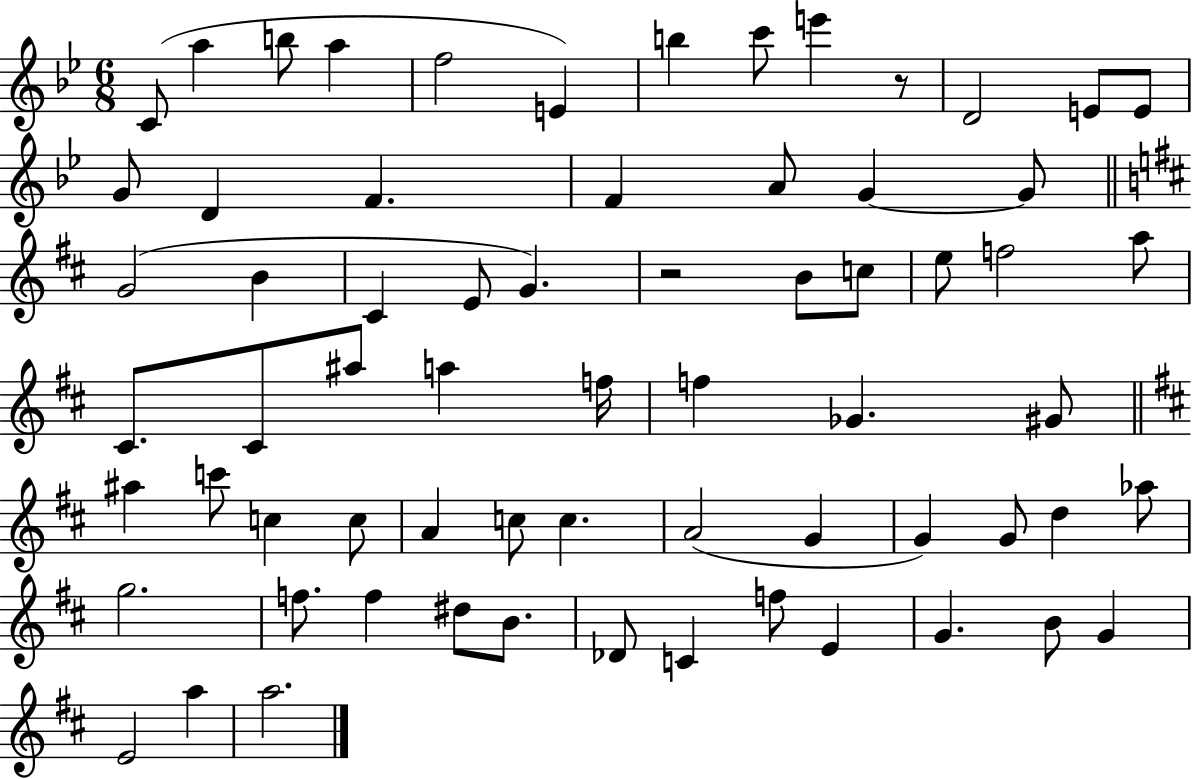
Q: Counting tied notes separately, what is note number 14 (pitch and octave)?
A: D4